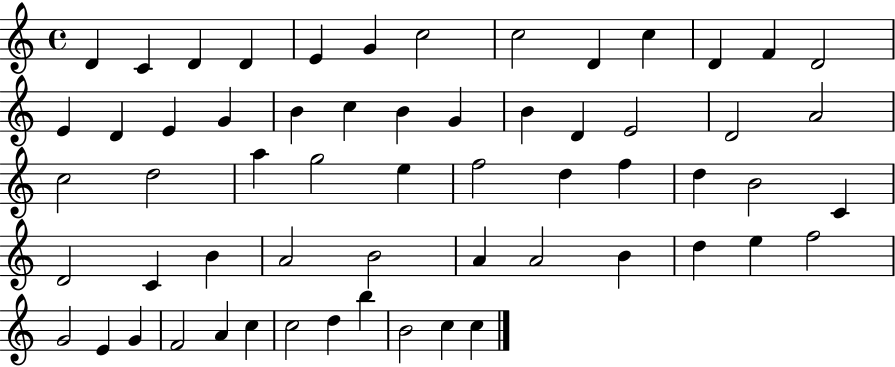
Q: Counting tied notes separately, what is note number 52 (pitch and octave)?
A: F4